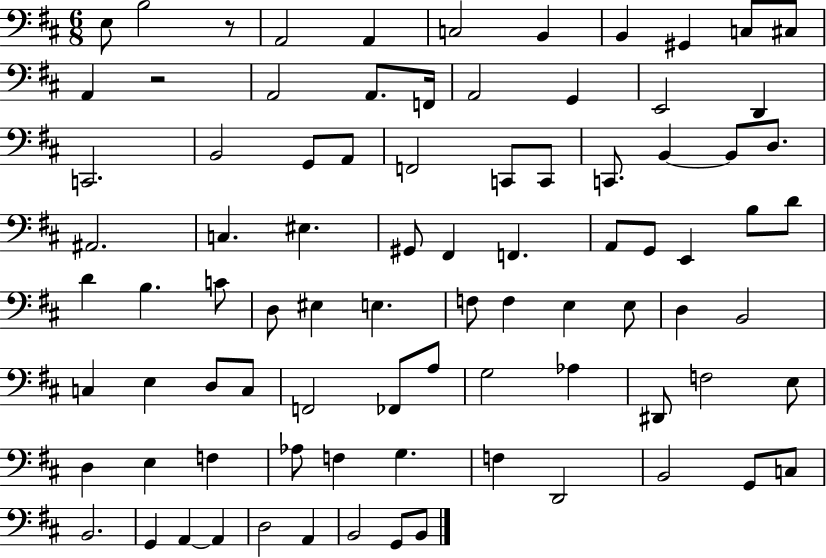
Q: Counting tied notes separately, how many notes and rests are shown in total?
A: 86